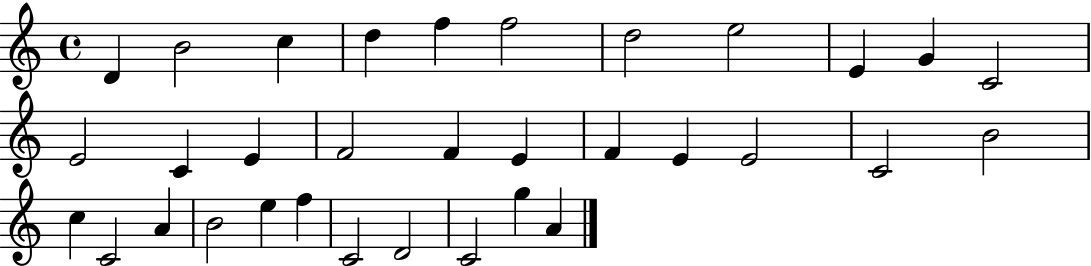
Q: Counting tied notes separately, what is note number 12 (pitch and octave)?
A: E4